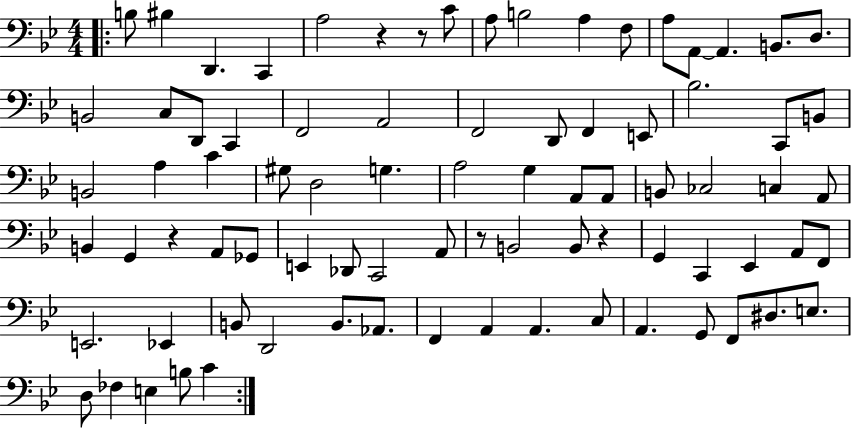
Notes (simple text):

B3/e B#3/q D2/q. C2/q A3/h R/q R/e C4/e A3/e B3/h A3/q F3/e A3/e A2/e A2/q. B2/e. D3/e. B2/h C3/e D2/e C2/q F2/h A2/h F2/h D2/e F2/q E2/e Bb3/h. C2/e B2/e B2/h A3/q C4/q G#3/e D3/h G3/q. A3/h G3/q A2/e A2/e B2/e Cb3/h C3/q A2/e B2/q G2/q R/q A2/e Gb2/e E2/q Db2/e C2/h A2/e R/e B2/h B2/e R/q G2/q C2/q Eb2/q A2/e F2/e E2/h. Eb2/q B2/e D2/h B2/e. Ab2/e. F2/q A2/q A2/q. C3/e A2/q. G2/e F2/e D#3/e. E3/e. D3/e Fb3/q E3/q B3/e C4/q